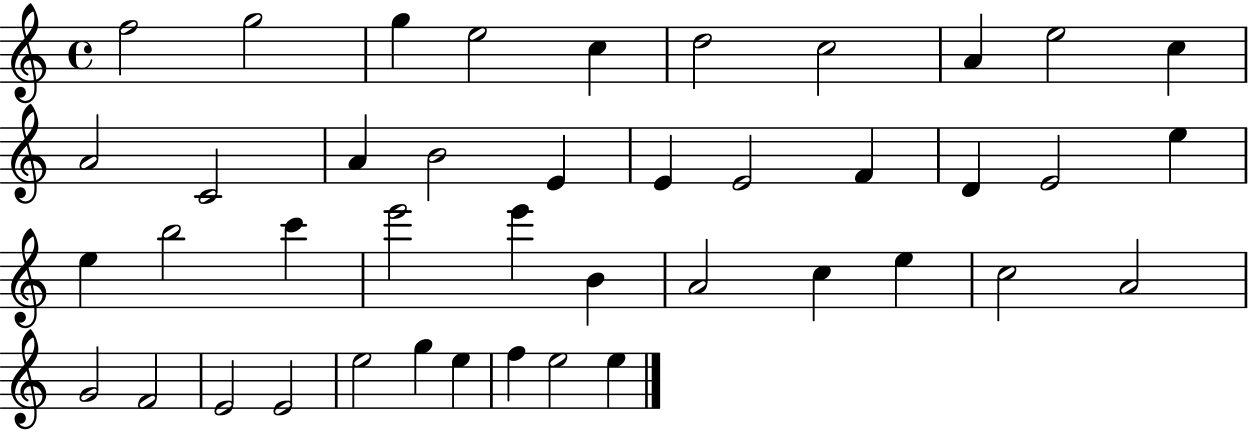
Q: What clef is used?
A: treble